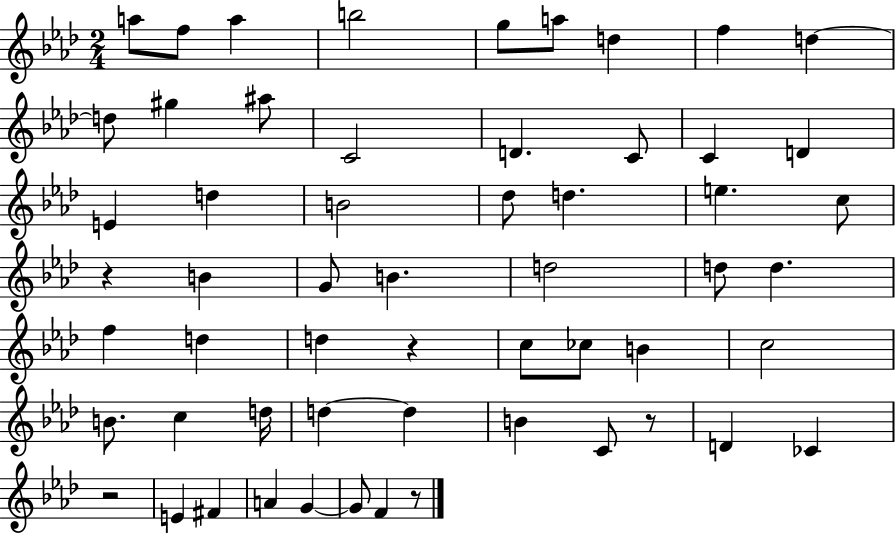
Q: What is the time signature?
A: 2/4